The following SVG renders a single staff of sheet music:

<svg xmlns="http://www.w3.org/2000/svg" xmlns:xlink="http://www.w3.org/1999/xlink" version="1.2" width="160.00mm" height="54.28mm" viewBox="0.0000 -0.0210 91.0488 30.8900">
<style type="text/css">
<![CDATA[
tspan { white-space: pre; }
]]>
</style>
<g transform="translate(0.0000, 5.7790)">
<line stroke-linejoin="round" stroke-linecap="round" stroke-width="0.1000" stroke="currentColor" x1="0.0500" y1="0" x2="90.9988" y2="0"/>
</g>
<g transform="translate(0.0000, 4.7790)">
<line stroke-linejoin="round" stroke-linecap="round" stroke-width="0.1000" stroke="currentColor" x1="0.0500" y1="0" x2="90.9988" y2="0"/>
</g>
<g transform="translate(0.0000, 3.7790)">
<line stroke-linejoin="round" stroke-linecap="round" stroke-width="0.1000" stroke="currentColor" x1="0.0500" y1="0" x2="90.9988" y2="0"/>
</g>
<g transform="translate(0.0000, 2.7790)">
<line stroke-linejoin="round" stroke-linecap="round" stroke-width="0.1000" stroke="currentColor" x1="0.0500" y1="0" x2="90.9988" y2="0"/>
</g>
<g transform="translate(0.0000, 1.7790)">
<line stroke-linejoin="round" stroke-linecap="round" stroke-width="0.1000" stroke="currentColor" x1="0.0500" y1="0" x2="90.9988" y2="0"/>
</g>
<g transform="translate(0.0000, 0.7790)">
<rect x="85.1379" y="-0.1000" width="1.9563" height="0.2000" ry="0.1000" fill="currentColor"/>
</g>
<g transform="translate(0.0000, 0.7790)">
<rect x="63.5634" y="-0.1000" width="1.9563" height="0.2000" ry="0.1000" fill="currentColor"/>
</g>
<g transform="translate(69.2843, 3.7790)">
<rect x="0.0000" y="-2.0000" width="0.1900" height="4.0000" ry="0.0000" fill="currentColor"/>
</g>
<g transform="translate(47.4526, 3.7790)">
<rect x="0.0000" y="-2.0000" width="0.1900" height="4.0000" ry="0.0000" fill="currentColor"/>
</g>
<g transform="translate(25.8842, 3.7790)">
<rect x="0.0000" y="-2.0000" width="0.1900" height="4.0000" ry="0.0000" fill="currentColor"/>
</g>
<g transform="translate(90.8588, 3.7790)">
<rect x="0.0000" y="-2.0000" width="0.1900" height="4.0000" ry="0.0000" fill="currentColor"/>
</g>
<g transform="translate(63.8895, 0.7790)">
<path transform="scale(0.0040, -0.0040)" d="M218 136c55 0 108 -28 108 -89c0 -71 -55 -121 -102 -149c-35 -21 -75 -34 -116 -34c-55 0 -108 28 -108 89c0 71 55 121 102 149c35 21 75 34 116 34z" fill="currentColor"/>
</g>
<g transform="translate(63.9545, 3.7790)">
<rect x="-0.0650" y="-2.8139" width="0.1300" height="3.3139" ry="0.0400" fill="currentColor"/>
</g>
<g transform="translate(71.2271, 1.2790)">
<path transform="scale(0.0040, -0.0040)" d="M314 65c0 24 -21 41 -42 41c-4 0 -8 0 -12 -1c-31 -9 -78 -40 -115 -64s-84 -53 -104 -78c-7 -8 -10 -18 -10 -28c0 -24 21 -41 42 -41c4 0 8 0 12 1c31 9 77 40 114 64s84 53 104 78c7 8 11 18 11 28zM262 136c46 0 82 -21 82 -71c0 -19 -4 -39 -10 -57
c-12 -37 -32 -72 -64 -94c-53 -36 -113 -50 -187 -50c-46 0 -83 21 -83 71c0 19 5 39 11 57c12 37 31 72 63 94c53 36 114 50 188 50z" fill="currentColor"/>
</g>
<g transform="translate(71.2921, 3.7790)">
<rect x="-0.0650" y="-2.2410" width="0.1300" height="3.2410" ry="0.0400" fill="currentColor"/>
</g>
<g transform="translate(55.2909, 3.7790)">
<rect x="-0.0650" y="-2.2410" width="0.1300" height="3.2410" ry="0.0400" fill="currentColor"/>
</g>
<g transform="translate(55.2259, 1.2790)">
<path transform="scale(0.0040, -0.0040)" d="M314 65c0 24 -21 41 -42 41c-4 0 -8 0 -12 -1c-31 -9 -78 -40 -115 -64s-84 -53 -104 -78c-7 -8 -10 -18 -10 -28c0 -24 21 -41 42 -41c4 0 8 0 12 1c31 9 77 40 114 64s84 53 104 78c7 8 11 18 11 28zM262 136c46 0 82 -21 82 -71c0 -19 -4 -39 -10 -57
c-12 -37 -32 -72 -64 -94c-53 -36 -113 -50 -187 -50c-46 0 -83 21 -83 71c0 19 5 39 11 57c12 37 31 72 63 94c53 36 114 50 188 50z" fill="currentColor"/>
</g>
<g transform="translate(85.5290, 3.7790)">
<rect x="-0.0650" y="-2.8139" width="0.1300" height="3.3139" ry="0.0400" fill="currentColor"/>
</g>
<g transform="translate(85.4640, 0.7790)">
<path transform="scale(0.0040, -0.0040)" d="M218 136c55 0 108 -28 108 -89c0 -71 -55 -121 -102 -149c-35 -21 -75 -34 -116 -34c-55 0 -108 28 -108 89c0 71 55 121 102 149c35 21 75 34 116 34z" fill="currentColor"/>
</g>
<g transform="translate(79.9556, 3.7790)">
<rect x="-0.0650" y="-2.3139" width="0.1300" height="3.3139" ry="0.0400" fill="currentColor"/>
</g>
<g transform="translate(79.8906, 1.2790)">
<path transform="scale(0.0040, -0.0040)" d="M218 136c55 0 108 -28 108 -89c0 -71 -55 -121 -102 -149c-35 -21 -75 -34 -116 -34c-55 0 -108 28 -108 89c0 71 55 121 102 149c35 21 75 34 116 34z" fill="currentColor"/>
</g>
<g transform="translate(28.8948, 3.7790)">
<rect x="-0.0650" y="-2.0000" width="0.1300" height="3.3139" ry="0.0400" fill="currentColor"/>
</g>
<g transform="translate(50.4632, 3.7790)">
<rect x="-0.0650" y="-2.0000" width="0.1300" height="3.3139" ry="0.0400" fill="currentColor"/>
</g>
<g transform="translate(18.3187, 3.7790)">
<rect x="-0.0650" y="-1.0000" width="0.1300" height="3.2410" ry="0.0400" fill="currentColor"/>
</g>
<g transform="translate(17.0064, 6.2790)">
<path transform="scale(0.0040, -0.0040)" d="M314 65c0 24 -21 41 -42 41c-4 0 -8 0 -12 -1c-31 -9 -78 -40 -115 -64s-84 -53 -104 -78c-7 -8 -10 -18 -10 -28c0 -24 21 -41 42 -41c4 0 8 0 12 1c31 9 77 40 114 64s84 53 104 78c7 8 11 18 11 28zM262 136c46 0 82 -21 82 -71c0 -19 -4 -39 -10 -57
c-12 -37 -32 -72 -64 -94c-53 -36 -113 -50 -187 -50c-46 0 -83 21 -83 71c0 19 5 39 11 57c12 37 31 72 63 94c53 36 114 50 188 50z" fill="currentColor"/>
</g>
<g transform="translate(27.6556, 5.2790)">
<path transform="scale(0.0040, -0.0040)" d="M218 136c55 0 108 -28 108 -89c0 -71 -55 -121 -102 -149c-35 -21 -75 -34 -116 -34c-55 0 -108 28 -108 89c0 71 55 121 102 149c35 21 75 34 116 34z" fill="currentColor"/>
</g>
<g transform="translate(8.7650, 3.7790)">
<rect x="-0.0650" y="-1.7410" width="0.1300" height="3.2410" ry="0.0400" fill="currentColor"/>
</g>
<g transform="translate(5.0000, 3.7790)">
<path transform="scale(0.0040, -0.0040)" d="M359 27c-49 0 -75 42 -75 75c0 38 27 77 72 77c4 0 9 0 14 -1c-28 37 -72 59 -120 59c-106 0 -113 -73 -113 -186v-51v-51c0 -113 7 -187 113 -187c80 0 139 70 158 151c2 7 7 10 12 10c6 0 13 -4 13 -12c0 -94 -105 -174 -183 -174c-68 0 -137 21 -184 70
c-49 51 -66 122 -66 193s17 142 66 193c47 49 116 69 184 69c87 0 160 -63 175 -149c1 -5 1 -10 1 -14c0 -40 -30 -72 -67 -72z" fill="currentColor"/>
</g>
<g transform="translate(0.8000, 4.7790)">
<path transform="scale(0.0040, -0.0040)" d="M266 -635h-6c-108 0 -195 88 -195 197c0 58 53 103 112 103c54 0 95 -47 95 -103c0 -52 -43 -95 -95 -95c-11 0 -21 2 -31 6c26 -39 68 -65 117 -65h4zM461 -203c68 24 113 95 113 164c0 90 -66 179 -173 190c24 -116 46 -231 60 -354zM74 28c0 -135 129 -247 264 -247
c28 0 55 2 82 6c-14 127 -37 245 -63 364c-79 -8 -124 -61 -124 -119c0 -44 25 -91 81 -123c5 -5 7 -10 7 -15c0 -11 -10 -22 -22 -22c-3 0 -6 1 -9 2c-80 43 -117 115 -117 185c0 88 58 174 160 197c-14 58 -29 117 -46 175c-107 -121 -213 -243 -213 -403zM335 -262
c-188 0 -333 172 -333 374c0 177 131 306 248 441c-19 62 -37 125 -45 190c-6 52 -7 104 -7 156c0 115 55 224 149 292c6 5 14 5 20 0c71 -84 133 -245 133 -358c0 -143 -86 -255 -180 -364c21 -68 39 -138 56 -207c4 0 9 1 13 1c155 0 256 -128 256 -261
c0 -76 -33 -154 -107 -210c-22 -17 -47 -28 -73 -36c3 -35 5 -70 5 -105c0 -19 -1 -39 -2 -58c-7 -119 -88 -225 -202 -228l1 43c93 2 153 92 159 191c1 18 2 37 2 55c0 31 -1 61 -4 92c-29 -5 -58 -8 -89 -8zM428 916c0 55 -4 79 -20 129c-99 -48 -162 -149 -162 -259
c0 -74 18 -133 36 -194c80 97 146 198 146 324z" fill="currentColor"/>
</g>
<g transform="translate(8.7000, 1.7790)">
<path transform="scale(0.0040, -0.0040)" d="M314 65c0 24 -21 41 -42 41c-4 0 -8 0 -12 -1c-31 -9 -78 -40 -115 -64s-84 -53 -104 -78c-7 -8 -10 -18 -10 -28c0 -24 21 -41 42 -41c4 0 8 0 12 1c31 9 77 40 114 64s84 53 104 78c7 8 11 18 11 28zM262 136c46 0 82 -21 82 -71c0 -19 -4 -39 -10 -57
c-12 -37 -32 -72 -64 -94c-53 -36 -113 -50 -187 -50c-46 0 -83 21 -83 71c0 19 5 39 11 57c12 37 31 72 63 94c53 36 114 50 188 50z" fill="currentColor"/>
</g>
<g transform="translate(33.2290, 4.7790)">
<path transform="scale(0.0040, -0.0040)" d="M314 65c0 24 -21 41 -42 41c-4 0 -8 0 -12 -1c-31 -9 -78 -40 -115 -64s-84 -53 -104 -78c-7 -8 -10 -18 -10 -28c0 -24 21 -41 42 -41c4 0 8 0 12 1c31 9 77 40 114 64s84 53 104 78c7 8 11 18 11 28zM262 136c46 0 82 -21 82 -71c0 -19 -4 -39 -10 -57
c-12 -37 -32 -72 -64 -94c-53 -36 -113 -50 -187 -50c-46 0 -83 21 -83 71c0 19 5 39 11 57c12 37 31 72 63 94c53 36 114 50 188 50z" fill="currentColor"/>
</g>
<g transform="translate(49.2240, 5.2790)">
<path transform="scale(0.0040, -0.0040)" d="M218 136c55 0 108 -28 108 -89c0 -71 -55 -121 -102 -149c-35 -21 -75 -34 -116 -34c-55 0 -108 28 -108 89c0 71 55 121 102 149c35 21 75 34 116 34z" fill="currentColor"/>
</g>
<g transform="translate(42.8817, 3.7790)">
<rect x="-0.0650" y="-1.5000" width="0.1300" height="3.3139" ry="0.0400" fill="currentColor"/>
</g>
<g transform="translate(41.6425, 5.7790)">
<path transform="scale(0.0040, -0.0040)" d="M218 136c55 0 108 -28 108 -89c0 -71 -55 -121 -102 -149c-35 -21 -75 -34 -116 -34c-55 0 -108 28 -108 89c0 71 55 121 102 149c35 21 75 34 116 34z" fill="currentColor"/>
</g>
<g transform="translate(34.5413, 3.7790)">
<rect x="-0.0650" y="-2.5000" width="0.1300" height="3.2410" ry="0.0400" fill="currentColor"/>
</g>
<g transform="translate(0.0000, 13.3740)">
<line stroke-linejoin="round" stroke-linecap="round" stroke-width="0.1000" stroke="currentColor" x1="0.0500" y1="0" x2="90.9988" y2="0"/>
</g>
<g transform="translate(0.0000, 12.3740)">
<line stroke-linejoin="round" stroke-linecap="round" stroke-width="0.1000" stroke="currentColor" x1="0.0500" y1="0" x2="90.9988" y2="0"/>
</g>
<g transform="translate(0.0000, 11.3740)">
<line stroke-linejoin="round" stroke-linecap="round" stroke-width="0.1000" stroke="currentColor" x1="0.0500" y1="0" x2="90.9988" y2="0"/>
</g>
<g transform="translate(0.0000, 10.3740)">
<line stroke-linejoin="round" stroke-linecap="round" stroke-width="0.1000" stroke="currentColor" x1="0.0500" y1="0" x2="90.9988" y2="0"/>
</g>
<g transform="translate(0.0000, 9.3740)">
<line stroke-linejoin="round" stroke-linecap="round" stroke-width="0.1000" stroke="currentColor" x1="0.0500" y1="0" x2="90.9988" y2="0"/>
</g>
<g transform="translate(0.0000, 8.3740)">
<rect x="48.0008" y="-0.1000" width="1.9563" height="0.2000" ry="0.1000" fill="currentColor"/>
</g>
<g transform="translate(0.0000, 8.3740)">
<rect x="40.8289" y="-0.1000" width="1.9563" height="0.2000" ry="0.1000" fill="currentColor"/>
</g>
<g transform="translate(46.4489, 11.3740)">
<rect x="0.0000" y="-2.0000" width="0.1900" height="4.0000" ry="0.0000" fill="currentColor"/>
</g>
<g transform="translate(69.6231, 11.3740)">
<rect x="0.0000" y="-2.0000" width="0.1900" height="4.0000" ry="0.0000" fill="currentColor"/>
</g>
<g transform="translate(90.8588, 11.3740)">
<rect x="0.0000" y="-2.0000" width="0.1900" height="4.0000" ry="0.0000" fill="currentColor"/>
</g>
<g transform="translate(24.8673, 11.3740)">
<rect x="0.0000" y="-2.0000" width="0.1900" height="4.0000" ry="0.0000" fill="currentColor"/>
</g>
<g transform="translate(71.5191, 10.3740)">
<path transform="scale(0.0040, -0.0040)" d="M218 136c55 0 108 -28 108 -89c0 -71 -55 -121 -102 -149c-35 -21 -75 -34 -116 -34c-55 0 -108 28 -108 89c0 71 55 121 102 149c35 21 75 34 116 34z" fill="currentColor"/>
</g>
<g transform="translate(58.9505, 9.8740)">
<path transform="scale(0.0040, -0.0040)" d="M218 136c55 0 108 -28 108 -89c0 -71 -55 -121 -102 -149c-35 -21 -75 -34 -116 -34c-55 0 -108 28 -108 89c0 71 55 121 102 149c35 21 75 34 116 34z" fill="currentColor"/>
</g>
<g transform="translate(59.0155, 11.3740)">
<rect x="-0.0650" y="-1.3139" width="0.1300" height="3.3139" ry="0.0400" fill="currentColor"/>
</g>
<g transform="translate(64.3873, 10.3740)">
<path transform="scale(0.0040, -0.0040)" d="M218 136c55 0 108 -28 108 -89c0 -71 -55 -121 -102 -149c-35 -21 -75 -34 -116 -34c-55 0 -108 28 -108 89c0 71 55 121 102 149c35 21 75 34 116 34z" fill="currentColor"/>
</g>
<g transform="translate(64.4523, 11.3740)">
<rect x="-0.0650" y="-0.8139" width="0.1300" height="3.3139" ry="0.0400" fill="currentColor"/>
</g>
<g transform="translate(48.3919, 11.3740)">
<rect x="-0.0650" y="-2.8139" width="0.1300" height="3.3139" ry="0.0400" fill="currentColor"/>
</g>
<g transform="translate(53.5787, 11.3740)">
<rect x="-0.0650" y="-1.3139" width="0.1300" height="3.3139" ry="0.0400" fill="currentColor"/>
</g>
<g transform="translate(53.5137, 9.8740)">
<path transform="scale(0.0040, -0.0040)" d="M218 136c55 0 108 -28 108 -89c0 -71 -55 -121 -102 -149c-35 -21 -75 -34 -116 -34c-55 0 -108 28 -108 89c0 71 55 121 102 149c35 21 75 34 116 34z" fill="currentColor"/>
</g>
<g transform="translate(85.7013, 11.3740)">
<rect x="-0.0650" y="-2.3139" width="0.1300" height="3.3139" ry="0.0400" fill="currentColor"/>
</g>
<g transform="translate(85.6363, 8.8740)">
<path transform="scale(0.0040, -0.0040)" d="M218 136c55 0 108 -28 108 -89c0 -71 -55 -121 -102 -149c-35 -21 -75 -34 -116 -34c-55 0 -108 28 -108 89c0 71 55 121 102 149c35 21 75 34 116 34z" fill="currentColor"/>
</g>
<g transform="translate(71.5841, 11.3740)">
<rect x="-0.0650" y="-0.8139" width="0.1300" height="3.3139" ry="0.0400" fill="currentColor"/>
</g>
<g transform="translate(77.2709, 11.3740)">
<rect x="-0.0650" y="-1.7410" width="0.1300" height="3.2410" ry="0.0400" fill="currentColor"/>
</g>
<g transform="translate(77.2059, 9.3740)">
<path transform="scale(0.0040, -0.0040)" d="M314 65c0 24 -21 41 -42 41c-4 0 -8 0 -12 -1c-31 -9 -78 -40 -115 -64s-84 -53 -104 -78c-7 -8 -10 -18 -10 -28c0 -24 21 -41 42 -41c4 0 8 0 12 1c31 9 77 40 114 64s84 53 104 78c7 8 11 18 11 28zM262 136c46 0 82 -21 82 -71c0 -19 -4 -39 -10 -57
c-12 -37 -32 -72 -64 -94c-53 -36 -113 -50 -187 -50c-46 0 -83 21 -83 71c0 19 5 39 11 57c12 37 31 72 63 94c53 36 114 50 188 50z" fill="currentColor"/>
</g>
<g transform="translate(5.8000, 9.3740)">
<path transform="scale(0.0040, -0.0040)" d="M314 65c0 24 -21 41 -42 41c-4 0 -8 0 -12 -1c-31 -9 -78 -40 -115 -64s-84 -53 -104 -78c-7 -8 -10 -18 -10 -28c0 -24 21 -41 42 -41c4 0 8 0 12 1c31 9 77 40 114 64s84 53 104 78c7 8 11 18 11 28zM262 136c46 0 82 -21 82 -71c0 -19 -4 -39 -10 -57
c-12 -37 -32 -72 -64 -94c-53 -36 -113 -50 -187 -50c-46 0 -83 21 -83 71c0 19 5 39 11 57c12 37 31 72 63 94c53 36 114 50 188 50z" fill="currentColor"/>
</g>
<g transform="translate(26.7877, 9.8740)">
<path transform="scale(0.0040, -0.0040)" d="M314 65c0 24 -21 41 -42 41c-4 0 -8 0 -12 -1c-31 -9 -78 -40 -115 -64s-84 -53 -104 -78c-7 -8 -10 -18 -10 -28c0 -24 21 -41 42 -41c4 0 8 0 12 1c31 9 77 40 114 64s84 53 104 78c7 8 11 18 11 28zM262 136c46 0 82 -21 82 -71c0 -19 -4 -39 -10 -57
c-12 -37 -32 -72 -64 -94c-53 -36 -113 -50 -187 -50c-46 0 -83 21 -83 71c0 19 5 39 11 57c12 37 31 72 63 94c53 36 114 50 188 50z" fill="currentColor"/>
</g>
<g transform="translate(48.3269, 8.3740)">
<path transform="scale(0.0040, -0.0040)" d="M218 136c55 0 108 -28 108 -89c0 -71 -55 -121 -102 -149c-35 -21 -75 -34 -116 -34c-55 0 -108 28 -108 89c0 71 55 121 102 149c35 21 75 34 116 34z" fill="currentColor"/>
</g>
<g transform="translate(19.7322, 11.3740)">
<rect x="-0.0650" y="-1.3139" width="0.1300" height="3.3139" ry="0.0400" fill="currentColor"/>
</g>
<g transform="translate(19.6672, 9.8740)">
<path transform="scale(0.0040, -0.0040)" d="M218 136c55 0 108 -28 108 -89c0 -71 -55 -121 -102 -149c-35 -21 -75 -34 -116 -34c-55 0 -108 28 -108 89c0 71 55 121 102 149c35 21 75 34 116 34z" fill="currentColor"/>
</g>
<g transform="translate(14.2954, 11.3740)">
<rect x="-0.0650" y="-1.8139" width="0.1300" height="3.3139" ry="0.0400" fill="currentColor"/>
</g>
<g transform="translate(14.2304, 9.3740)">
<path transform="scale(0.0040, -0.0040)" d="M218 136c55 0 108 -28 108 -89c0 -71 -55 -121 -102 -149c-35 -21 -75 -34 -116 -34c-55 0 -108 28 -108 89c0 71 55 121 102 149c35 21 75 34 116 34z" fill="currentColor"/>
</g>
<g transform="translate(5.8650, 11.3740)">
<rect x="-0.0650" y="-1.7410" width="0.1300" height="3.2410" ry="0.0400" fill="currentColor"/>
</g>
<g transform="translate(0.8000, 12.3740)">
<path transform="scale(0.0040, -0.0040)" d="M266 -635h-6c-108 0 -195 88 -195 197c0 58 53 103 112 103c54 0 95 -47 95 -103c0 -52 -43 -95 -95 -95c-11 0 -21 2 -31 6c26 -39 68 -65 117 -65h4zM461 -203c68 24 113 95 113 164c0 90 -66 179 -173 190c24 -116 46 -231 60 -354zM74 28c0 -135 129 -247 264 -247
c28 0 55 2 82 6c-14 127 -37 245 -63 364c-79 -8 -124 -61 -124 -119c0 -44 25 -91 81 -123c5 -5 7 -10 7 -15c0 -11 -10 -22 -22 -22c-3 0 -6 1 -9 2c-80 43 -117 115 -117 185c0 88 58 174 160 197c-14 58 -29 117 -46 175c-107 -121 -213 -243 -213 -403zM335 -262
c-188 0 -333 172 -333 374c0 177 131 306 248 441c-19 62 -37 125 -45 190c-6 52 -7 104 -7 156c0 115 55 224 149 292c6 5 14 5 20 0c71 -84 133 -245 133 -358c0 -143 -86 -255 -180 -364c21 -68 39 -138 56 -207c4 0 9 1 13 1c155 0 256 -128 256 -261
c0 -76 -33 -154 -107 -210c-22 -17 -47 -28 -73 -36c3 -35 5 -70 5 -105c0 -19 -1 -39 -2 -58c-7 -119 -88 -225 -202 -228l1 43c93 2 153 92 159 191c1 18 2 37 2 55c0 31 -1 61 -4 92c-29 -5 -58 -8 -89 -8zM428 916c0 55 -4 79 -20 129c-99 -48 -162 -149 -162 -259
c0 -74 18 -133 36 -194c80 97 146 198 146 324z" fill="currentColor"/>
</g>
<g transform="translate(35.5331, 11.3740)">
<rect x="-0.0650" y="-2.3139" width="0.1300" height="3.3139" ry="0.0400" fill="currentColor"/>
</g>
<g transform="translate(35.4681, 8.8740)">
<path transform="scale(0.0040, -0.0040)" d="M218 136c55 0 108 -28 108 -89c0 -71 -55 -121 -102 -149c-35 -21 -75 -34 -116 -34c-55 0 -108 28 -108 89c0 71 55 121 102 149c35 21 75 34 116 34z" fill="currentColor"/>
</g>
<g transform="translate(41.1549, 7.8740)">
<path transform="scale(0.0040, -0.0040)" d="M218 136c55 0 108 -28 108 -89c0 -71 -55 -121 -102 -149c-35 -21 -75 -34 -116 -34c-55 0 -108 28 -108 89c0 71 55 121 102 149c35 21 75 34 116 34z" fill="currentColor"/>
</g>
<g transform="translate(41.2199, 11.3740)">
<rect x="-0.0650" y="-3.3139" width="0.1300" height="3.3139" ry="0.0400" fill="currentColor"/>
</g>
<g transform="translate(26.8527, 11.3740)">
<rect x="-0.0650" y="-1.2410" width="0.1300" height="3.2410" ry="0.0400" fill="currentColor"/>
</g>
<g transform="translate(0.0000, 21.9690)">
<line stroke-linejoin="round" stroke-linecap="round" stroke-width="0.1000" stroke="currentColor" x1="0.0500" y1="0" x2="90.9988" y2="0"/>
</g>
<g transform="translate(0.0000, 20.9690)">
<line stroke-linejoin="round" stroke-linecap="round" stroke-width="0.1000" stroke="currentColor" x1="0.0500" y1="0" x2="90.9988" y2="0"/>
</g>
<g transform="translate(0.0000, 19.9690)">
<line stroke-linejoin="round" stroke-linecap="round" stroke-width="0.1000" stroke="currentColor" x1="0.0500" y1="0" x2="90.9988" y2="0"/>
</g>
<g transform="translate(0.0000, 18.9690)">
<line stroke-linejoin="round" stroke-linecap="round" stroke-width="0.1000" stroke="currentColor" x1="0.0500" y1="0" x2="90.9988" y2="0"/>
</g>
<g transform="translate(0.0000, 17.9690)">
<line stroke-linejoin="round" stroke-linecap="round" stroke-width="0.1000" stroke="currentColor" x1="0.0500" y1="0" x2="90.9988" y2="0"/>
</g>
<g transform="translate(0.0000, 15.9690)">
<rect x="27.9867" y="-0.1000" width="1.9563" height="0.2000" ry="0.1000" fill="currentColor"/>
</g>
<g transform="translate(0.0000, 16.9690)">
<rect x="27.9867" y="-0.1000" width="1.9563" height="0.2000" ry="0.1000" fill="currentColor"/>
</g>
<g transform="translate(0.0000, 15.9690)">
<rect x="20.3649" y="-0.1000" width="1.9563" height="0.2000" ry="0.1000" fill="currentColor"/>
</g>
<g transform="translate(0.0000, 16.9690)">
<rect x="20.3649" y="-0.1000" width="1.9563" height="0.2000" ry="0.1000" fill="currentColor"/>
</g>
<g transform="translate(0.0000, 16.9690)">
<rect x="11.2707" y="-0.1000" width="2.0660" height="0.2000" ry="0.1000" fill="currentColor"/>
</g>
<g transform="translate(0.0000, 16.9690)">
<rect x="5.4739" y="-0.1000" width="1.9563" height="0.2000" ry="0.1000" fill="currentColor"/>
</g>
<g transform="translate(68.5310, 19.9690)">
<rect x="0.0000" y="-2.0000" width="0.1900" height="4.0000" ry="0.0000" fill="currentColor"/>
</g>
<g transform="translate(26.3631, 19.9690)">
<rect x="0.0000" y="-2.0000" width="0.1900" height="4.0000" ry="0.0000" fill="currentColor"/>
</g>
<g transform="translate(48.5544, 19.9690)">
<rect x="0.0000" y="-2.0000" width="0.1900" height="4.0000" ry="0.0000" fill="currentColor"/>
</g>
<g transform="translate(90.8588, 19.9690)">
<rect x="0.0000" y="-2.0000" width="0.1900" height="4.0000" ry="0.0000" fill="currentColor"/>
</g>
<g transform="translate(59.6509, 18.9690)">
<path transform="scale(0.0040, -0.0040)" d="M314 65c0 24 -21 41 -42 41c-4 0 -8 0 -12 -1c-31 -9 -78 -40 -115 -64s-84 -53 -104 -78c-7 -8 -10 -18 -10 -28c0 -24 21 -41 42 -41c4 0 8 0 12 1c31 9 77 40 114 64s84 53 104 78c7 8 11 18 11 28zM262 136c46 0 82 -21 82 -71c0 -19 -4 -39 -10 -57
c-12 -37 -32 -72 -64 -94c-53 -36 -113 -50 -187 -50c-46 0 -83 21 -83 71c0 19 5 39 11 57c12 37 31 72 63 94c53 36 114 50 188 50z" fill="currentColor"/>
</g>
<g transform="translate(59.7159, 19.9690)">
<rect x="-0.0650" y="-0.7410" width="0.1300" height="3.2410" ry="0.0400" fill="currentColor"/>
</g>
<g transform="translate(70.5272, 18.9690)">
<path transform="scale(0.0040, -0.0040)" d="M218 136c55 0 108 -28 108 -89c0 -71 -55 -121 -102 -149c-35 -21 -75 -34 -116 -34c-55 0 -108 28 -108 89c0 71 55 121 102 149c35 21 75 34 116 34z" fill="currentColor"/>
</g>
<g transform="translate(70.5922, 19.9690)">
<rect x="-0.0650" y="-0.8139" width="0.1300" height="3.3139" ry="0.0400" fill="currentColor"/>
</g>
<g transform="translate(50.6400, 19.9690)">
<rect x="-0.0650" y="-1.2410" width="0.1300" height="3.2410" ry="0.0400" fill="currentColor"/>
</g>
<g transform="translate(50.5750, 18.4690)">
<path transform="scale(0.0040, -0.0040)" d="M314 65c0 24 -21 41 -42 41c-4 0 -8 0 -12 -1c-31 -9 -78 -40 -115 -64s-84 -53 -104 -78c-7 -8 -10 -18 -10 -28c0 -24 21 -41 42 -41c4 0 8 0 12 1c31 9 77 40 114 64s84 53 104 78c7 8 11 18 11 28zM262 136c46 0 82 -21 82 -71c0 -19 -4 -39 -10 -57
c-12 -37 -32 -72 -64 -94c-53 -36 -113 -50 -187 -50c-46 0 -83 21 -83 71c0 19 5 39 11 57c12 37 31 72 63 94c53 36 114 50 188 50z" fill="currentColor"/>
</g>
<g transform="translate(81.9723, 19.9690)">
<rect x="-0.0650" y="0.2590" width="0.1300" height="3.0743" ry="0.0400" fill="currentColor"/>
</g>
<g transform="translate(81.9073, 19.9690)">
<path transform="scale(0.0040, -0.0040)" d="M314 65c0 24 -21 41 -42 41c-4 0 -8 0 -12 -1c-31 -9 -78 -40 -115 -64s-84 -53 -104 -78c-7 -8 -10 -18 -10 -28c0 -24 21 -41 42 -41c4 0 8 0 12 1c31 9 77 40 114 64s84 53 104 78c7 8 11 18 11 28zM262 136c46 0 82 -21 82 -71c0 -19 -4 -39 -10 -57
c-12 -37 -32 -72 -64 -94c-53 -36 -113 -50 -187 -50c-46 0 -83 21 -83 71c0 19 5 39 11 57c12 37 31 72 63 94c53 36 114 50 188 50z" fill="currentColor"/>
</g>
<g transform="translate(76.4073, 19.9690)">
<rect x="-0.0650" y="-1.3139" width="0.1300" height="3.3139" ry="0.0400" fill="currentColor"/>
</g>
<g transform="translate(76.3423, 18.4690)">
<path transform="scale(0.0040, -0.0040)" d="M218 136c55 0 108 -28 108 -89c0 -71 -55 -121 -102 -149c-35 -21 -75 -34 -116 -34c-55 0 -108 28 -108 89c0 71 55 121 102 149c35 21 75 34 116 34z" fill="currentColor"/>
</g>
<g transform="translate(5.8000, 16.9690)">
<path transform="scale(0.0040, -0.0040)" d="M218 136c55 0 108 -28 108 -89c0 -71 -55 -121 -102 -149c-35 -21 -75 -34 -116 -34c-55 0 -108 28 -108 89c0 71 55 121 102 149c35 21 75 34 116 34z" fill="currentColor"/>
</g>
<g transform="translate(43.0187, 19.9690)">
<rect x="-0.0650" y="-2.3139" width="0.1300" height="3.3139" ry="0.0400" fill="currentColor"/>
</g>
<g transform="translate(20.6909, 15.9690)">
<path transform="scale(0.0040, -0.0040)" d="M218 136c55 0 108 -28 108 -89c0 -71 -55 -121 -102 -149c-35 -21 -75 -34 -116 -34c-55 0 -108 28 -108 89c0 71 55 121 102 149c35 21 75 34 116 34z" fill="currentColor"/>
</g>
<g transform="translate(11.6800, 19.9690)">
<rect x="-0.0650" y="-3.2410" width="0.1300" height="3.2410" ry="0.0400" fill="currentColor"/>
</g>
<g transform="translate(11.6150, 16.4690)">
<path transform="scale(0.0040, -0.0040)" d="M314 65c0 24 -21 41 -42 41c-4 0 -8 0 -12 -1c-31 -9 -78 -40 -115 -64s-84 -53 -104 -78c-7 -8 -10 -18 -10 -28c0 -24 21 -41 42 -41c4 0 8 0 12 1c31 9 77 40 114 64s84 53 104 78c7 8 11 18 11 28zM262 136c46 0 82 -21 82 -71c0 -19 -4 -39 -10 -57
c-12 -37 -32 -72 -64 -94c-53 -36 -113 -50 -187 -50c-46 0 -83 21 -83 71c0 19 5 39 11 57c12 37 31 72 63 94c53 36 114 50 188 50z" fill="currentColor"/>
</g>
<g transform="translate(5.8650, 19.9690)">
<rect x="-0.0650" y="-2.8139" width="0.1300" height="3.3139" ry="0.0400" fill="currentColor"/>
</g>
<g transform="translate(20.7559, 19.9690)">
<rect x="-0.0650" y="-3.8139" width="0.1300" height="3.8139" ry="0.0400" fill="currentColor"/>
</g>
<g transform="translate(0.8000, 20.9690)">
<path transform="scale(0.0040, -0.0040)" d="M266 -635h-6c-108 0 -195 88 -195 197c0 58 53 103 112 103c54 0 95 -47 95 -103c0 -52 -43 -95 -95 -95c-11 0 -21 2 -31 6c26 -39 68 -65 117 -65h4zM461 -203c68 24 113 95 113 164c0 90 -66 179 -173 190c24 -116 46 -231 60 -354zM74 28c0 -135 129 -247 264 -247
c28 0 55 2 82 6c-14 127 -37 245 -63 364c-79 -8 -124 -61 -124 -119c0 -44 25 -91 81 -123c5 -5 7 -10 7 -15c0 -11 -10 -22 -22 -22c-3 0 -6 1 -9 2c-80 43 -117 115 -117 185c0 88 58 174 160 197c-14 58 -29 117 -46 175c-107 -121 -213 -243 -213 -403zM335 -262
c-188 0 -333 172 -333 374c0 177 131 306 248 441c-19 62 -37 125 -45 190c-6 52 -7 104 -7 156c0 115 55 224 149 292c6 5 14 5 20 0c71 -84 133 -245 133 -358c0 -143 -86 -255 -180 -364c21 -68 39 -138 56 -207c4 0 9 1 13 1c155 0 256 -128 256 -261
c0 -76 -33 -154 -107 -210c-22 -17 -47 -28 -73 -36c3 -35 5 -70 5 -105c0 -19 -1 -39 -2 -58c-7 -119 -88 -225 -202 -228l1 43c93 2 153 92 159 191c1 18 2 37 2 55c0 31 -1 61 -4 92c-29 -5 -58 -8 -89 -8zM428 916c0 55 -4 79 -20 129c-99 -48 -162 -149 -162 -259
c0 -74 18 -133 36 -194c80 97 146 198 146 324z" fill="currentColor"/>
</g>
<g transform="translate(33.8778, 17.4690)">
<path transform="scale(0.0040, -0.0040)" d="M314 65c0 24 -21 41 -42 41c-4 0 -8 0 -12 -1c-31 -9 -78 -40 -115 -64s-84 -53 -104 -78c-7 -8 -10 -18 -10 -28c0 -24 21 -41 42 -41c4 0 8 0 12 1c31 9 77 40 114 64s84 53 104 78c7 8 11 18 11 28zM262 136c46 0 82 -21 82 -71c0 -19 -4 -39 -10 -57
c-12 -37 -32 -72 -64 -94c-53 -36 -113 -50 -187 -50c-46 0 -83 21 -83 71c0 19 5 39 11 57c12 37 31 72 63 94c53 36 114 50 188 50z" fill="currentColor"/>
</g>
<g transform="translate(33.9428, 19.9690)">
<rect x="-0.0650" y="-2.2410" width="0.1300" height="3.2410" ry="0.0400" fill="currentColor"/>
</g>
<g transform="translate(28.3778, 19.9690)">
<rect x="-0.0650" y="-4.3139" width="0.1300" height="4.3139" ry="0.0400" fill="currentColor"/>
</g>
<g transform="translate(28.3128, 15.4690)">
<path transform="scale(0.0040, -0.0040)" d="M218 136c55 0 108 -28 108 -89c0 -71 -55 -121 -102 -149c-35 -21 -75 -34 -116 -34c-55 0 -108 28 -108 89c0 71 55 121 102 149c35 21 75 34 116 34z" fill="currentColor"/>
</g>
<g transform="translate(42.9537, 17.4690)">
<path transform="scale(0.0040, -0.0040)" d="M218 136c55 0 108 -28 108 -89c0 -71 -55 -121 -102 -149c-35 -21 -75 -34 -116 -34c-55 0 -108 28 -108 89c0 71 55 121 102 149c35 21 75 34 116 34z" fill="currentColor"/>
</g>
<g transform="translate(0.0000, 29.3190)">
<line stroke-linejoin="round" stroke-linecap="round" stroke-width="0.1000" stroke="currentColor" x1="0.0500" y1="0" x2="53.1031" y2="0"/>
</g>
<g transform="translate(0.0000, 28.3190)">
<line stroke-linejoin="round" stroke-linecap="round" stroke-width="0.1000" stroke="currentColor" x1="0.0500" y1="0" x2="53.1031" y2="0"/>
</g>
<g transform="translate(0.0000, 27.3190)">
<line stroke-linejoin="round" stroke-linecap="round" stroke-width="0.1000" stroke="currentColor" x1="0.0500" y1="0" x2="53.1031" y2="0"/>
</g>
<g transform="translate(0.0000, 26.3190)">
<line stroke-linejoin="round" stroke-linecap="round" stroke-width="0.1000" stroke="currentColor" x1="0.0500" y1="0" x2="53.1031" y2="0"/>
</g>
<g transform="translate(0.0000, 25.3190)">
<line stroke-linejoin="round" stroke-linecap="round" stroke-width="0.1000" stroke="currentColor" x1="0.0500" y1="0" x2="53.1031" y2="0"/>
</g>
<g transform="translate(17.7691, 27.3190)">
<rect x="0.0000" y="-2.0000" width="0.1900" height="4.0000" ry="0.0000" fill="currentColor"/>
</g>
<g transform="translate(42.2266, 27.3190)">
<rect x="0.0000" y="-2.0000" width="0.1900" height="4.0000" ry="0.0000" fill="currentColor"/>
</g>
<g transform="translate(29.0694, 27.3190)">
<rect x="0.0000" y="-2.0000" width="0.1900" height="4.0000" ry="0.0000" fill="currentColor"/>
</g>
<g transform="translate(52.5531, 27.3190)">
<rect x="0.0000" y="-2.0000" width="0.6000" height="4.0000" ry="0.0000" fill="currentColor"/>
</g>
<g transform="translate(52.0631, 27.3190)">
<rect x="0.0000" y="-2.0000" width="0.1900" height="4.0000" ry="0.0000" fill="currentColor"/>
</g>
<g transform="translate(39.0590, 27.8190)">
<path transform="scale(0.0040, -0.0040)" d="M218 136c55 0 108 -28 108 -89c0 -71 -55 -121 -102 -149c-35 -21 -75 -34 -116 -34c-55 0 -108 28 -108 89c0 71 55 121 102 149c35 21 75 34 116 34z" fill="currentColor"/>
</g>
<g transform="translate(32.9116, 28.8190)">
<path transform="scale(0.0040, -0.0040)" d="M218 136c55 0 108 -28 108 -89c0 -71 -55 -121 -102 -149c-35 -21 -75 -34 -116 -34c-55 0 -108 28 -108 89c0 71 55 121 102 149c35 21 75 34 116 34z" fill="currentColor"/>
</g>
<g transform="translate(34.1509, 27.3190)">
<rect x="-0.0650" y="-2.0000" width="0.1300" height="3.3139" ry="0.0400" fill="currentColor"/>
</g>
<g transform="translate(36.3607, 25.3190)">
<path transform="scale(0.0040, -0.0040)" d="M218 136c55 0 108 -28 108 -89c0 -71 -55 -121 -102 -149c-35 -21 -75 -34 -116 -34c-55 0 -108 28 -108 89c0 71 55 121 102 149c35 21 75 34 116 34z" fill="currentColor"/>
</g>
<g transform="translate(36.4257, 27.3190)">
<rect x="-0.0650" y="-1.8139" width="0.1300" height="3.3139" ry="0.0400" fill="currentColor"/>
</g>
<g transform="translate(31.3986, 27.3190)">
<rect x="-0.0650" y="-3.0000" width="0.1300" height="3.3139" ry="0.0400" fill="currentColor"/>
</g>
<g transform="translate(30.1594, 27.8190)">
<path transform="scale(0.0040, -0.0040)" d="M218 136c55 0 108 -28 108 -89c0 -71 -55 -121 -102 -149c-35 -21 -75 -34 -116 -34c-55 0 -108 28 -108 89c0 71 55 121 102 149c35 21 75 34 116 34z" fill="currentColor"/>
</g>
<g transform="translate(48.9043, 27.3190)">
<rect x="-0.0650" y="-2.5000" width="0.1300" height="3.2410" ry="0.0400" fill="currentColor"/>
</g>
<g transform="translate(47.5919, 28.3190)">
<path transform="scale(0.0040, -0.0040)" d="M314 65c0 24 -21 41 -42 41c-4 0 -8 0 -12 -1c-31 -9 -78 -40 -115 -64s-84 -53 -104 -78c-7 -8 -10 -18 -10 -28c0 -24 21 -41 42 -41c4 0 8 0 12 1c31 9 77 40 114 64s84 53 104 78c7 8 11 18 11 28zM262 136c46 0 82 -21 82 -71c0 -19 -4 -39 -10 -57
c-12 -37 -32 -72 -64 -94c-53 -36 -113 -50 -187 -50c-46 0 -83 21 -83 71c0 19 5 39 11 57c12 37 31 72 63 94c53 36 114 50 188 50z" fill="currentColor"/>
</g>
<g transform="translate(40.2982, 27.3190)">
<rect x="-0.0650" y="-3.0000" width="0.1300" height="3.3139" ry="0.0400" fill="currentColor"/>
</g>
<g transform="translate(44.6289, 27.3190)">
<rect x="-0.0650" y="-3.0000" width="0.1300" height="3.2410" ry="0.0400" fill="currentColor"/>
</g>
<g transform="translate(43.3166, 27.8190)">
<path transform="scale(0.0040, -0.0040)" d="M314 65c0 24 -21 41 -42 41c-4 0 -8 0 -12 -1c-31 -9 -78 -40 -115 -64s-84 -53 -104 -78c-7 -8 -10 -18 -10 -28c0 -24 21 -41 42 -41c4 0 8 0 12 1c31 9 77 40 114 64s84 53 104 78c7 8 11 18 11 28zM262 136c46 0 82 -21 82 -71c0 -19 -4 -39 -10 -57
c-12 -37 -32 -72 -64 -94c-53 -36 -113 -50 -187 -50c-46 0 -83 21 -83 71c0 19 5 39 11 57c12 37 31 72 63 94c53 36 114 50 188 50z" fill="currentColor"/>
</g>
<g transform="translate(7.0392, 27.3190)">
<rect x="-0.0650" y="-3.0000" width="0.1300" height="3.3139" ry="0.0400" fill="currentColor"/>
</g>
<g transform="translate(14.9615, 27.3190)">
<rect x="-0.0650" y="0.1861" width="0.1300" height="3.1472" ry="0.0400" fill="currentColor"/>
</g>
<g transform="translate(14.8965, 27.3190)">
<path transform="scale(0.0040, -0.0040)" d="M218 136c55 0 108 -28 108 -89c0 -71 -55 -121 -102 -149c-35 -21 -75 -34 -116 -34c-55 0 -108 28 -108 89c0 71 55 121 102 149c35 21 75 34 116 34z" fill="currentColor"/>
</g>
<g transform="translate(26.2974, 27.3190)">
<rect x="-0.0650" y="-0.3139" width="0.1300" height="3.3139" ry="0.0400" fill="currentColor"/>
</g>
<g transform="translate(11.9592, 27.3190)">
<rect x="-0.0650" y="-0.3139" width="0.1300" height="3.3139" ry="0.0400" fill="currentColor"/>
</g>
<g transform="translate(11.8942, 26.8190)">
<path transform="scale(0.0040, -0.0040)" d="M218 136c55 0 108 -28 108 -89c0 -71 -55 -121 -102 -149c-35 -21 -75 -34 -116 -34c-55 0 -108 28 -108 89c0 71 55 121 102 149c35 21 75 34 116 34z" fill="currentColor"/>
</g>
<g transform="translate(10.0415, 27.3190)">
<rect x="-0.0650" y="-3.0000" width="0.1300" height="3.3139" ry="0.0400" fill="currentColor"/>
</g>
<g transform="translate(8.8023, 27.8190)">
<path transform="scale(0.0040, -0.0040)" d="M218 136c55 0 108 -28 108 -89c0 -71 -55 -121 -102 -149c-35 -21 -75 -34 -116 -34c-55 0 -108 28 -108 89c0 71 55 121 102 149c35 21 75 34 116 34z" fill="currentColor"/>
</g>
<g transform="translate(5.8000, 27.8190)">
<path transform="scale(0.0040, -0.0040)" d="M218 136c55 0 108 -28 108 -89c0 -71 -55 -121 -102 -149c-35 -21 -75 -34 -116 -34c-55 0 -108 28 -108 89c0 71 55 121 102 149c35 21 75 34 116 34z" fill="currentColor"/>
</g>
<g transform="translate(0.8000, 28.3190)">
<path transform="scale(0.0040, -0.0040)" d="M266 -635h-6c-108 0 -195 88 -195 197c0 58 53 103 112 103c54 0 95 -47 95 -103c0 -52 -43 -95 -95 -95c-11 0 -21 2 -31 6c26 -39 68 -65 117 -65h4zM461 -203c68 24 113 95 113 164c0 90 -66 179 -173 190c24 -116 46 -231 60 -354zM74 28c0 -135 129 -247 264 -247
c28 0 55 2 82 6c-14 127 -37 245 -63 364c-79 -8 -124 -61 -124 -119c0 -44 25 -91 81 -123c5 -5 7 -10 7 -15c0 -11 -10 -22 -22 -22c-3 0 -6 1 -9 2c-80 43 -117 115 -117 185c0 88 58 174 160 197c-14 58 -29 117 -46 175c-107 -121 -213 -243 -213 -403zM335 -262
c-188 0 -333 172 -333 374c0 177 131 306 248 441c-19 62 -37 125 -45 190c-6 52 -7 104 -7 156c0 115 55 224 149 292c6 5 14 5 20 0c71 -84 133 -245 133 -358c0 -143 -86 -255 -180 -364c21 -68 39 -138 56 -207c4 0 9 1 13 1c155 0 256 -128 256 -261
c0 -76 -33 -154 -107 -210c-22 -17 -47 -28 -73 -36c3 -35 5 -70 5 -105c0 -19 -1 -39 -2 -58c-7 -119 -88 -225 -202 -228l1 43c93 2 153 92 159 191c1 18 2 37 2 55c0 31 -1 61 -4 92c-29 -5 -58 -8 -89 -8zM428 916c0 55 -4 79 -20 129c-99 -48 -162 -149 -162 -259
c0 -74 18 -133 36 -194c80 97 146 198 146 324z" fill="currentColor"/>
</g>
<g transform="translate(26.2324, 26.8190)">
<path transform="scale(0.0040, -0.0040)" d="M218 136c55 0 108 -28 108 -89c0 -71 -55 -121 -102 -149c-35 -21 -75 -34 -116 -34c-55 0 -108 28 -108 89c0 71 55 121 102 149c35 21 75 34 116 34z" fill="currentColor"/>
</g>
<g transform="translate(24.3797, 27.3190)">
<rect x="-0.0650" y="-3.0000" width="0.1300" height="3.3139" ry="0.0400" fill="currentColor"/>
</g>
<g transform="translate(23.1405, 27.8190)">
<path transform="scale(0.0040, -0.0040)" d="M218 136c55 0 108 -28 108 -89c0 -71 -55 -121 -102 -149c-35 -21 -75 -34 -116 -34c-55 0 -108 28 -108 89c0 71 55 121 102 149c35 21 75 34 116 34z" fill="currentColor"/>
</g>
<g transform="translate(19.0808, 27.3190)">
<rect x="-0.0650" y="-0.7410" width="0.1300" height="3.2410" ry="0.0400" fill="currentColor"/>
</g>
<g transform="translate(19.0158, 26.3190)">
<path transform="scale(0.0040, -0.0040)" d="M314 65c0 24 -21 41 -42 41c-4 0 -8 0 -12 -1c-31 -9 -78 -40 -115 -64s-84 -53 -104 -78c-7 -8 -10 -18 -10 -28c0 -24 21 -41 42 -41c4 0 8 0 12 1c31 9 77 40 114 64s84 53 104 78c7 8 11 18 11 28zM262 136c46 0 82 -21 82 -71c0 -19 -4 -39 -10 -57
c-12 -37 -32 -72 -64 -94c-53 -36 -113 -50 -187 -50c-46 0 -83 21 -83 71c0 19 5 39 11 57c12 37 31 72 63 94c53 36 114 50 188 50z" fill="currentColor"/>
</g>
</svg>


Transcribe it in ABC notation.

X:1
T:
M:C
L:1/8
K:C
f4 D4 | F2 G4 E2 | F2 g4 a2 | g4 g2 a2 |
f4 f2 e2 | e4 g2 b2 | a2 e2 e2 d2 | d2 f4 g2 |
a2 b4 c'2 | d'2 g4 g2 | e4 d4 | d2 e2 B4 |
A2 A2 c2 B2 | d4 A2 c2 | A2 F2 f2 A2 | A4 G4 |]